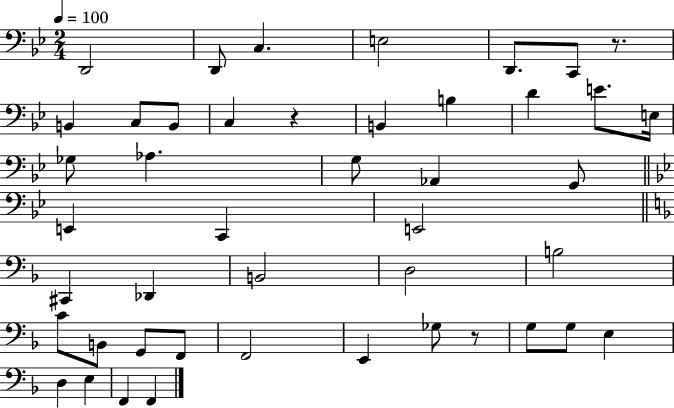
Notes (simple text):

D2/h D2/e C3/q. E3/h D2/e. C2/e R/e. B2/q C3/e B2/e C3/q R/q B2/q B3/q D4/q E4/e. E3/s Gb3/e Ab3/q. G3/e Ab2/q G2/e E2/q C2/q E2/h C#2/q Db2/q B2/h D3/h B3/h C4/e B2/e G2/e F2/e F2/h E2/q Gb3/e R/e G3/e G3/e E3/q D3/q E3/q F2/q F2/q